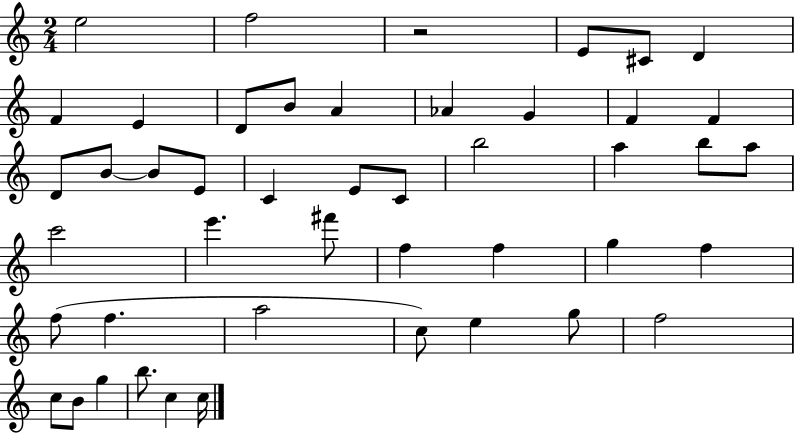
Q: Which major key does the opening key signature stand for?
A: C major